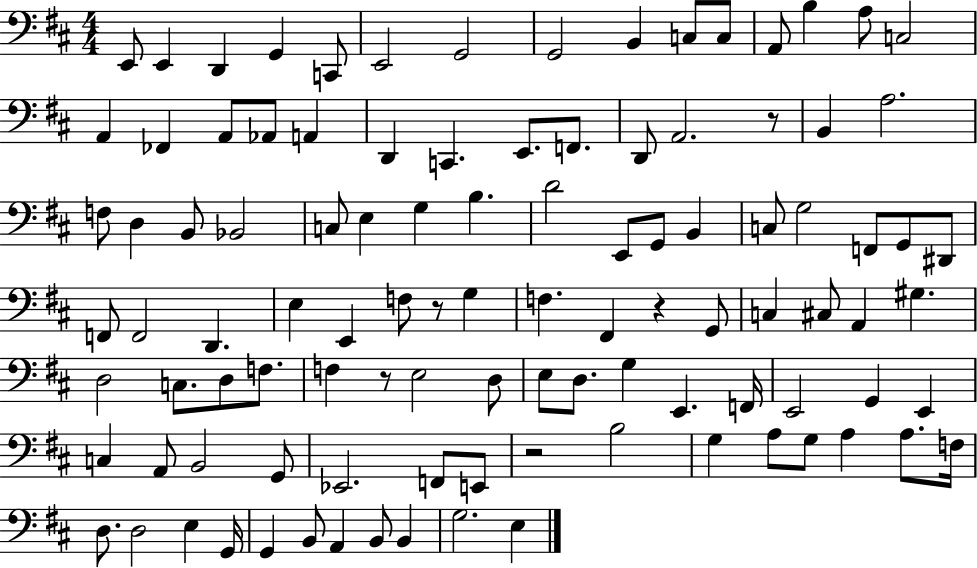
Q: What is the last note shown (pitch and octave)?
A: E3